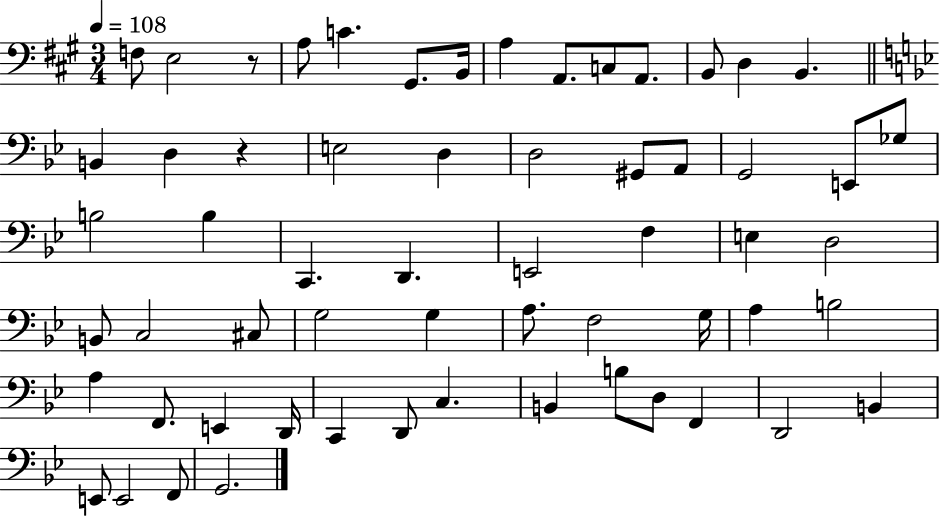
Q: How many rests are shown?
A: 2